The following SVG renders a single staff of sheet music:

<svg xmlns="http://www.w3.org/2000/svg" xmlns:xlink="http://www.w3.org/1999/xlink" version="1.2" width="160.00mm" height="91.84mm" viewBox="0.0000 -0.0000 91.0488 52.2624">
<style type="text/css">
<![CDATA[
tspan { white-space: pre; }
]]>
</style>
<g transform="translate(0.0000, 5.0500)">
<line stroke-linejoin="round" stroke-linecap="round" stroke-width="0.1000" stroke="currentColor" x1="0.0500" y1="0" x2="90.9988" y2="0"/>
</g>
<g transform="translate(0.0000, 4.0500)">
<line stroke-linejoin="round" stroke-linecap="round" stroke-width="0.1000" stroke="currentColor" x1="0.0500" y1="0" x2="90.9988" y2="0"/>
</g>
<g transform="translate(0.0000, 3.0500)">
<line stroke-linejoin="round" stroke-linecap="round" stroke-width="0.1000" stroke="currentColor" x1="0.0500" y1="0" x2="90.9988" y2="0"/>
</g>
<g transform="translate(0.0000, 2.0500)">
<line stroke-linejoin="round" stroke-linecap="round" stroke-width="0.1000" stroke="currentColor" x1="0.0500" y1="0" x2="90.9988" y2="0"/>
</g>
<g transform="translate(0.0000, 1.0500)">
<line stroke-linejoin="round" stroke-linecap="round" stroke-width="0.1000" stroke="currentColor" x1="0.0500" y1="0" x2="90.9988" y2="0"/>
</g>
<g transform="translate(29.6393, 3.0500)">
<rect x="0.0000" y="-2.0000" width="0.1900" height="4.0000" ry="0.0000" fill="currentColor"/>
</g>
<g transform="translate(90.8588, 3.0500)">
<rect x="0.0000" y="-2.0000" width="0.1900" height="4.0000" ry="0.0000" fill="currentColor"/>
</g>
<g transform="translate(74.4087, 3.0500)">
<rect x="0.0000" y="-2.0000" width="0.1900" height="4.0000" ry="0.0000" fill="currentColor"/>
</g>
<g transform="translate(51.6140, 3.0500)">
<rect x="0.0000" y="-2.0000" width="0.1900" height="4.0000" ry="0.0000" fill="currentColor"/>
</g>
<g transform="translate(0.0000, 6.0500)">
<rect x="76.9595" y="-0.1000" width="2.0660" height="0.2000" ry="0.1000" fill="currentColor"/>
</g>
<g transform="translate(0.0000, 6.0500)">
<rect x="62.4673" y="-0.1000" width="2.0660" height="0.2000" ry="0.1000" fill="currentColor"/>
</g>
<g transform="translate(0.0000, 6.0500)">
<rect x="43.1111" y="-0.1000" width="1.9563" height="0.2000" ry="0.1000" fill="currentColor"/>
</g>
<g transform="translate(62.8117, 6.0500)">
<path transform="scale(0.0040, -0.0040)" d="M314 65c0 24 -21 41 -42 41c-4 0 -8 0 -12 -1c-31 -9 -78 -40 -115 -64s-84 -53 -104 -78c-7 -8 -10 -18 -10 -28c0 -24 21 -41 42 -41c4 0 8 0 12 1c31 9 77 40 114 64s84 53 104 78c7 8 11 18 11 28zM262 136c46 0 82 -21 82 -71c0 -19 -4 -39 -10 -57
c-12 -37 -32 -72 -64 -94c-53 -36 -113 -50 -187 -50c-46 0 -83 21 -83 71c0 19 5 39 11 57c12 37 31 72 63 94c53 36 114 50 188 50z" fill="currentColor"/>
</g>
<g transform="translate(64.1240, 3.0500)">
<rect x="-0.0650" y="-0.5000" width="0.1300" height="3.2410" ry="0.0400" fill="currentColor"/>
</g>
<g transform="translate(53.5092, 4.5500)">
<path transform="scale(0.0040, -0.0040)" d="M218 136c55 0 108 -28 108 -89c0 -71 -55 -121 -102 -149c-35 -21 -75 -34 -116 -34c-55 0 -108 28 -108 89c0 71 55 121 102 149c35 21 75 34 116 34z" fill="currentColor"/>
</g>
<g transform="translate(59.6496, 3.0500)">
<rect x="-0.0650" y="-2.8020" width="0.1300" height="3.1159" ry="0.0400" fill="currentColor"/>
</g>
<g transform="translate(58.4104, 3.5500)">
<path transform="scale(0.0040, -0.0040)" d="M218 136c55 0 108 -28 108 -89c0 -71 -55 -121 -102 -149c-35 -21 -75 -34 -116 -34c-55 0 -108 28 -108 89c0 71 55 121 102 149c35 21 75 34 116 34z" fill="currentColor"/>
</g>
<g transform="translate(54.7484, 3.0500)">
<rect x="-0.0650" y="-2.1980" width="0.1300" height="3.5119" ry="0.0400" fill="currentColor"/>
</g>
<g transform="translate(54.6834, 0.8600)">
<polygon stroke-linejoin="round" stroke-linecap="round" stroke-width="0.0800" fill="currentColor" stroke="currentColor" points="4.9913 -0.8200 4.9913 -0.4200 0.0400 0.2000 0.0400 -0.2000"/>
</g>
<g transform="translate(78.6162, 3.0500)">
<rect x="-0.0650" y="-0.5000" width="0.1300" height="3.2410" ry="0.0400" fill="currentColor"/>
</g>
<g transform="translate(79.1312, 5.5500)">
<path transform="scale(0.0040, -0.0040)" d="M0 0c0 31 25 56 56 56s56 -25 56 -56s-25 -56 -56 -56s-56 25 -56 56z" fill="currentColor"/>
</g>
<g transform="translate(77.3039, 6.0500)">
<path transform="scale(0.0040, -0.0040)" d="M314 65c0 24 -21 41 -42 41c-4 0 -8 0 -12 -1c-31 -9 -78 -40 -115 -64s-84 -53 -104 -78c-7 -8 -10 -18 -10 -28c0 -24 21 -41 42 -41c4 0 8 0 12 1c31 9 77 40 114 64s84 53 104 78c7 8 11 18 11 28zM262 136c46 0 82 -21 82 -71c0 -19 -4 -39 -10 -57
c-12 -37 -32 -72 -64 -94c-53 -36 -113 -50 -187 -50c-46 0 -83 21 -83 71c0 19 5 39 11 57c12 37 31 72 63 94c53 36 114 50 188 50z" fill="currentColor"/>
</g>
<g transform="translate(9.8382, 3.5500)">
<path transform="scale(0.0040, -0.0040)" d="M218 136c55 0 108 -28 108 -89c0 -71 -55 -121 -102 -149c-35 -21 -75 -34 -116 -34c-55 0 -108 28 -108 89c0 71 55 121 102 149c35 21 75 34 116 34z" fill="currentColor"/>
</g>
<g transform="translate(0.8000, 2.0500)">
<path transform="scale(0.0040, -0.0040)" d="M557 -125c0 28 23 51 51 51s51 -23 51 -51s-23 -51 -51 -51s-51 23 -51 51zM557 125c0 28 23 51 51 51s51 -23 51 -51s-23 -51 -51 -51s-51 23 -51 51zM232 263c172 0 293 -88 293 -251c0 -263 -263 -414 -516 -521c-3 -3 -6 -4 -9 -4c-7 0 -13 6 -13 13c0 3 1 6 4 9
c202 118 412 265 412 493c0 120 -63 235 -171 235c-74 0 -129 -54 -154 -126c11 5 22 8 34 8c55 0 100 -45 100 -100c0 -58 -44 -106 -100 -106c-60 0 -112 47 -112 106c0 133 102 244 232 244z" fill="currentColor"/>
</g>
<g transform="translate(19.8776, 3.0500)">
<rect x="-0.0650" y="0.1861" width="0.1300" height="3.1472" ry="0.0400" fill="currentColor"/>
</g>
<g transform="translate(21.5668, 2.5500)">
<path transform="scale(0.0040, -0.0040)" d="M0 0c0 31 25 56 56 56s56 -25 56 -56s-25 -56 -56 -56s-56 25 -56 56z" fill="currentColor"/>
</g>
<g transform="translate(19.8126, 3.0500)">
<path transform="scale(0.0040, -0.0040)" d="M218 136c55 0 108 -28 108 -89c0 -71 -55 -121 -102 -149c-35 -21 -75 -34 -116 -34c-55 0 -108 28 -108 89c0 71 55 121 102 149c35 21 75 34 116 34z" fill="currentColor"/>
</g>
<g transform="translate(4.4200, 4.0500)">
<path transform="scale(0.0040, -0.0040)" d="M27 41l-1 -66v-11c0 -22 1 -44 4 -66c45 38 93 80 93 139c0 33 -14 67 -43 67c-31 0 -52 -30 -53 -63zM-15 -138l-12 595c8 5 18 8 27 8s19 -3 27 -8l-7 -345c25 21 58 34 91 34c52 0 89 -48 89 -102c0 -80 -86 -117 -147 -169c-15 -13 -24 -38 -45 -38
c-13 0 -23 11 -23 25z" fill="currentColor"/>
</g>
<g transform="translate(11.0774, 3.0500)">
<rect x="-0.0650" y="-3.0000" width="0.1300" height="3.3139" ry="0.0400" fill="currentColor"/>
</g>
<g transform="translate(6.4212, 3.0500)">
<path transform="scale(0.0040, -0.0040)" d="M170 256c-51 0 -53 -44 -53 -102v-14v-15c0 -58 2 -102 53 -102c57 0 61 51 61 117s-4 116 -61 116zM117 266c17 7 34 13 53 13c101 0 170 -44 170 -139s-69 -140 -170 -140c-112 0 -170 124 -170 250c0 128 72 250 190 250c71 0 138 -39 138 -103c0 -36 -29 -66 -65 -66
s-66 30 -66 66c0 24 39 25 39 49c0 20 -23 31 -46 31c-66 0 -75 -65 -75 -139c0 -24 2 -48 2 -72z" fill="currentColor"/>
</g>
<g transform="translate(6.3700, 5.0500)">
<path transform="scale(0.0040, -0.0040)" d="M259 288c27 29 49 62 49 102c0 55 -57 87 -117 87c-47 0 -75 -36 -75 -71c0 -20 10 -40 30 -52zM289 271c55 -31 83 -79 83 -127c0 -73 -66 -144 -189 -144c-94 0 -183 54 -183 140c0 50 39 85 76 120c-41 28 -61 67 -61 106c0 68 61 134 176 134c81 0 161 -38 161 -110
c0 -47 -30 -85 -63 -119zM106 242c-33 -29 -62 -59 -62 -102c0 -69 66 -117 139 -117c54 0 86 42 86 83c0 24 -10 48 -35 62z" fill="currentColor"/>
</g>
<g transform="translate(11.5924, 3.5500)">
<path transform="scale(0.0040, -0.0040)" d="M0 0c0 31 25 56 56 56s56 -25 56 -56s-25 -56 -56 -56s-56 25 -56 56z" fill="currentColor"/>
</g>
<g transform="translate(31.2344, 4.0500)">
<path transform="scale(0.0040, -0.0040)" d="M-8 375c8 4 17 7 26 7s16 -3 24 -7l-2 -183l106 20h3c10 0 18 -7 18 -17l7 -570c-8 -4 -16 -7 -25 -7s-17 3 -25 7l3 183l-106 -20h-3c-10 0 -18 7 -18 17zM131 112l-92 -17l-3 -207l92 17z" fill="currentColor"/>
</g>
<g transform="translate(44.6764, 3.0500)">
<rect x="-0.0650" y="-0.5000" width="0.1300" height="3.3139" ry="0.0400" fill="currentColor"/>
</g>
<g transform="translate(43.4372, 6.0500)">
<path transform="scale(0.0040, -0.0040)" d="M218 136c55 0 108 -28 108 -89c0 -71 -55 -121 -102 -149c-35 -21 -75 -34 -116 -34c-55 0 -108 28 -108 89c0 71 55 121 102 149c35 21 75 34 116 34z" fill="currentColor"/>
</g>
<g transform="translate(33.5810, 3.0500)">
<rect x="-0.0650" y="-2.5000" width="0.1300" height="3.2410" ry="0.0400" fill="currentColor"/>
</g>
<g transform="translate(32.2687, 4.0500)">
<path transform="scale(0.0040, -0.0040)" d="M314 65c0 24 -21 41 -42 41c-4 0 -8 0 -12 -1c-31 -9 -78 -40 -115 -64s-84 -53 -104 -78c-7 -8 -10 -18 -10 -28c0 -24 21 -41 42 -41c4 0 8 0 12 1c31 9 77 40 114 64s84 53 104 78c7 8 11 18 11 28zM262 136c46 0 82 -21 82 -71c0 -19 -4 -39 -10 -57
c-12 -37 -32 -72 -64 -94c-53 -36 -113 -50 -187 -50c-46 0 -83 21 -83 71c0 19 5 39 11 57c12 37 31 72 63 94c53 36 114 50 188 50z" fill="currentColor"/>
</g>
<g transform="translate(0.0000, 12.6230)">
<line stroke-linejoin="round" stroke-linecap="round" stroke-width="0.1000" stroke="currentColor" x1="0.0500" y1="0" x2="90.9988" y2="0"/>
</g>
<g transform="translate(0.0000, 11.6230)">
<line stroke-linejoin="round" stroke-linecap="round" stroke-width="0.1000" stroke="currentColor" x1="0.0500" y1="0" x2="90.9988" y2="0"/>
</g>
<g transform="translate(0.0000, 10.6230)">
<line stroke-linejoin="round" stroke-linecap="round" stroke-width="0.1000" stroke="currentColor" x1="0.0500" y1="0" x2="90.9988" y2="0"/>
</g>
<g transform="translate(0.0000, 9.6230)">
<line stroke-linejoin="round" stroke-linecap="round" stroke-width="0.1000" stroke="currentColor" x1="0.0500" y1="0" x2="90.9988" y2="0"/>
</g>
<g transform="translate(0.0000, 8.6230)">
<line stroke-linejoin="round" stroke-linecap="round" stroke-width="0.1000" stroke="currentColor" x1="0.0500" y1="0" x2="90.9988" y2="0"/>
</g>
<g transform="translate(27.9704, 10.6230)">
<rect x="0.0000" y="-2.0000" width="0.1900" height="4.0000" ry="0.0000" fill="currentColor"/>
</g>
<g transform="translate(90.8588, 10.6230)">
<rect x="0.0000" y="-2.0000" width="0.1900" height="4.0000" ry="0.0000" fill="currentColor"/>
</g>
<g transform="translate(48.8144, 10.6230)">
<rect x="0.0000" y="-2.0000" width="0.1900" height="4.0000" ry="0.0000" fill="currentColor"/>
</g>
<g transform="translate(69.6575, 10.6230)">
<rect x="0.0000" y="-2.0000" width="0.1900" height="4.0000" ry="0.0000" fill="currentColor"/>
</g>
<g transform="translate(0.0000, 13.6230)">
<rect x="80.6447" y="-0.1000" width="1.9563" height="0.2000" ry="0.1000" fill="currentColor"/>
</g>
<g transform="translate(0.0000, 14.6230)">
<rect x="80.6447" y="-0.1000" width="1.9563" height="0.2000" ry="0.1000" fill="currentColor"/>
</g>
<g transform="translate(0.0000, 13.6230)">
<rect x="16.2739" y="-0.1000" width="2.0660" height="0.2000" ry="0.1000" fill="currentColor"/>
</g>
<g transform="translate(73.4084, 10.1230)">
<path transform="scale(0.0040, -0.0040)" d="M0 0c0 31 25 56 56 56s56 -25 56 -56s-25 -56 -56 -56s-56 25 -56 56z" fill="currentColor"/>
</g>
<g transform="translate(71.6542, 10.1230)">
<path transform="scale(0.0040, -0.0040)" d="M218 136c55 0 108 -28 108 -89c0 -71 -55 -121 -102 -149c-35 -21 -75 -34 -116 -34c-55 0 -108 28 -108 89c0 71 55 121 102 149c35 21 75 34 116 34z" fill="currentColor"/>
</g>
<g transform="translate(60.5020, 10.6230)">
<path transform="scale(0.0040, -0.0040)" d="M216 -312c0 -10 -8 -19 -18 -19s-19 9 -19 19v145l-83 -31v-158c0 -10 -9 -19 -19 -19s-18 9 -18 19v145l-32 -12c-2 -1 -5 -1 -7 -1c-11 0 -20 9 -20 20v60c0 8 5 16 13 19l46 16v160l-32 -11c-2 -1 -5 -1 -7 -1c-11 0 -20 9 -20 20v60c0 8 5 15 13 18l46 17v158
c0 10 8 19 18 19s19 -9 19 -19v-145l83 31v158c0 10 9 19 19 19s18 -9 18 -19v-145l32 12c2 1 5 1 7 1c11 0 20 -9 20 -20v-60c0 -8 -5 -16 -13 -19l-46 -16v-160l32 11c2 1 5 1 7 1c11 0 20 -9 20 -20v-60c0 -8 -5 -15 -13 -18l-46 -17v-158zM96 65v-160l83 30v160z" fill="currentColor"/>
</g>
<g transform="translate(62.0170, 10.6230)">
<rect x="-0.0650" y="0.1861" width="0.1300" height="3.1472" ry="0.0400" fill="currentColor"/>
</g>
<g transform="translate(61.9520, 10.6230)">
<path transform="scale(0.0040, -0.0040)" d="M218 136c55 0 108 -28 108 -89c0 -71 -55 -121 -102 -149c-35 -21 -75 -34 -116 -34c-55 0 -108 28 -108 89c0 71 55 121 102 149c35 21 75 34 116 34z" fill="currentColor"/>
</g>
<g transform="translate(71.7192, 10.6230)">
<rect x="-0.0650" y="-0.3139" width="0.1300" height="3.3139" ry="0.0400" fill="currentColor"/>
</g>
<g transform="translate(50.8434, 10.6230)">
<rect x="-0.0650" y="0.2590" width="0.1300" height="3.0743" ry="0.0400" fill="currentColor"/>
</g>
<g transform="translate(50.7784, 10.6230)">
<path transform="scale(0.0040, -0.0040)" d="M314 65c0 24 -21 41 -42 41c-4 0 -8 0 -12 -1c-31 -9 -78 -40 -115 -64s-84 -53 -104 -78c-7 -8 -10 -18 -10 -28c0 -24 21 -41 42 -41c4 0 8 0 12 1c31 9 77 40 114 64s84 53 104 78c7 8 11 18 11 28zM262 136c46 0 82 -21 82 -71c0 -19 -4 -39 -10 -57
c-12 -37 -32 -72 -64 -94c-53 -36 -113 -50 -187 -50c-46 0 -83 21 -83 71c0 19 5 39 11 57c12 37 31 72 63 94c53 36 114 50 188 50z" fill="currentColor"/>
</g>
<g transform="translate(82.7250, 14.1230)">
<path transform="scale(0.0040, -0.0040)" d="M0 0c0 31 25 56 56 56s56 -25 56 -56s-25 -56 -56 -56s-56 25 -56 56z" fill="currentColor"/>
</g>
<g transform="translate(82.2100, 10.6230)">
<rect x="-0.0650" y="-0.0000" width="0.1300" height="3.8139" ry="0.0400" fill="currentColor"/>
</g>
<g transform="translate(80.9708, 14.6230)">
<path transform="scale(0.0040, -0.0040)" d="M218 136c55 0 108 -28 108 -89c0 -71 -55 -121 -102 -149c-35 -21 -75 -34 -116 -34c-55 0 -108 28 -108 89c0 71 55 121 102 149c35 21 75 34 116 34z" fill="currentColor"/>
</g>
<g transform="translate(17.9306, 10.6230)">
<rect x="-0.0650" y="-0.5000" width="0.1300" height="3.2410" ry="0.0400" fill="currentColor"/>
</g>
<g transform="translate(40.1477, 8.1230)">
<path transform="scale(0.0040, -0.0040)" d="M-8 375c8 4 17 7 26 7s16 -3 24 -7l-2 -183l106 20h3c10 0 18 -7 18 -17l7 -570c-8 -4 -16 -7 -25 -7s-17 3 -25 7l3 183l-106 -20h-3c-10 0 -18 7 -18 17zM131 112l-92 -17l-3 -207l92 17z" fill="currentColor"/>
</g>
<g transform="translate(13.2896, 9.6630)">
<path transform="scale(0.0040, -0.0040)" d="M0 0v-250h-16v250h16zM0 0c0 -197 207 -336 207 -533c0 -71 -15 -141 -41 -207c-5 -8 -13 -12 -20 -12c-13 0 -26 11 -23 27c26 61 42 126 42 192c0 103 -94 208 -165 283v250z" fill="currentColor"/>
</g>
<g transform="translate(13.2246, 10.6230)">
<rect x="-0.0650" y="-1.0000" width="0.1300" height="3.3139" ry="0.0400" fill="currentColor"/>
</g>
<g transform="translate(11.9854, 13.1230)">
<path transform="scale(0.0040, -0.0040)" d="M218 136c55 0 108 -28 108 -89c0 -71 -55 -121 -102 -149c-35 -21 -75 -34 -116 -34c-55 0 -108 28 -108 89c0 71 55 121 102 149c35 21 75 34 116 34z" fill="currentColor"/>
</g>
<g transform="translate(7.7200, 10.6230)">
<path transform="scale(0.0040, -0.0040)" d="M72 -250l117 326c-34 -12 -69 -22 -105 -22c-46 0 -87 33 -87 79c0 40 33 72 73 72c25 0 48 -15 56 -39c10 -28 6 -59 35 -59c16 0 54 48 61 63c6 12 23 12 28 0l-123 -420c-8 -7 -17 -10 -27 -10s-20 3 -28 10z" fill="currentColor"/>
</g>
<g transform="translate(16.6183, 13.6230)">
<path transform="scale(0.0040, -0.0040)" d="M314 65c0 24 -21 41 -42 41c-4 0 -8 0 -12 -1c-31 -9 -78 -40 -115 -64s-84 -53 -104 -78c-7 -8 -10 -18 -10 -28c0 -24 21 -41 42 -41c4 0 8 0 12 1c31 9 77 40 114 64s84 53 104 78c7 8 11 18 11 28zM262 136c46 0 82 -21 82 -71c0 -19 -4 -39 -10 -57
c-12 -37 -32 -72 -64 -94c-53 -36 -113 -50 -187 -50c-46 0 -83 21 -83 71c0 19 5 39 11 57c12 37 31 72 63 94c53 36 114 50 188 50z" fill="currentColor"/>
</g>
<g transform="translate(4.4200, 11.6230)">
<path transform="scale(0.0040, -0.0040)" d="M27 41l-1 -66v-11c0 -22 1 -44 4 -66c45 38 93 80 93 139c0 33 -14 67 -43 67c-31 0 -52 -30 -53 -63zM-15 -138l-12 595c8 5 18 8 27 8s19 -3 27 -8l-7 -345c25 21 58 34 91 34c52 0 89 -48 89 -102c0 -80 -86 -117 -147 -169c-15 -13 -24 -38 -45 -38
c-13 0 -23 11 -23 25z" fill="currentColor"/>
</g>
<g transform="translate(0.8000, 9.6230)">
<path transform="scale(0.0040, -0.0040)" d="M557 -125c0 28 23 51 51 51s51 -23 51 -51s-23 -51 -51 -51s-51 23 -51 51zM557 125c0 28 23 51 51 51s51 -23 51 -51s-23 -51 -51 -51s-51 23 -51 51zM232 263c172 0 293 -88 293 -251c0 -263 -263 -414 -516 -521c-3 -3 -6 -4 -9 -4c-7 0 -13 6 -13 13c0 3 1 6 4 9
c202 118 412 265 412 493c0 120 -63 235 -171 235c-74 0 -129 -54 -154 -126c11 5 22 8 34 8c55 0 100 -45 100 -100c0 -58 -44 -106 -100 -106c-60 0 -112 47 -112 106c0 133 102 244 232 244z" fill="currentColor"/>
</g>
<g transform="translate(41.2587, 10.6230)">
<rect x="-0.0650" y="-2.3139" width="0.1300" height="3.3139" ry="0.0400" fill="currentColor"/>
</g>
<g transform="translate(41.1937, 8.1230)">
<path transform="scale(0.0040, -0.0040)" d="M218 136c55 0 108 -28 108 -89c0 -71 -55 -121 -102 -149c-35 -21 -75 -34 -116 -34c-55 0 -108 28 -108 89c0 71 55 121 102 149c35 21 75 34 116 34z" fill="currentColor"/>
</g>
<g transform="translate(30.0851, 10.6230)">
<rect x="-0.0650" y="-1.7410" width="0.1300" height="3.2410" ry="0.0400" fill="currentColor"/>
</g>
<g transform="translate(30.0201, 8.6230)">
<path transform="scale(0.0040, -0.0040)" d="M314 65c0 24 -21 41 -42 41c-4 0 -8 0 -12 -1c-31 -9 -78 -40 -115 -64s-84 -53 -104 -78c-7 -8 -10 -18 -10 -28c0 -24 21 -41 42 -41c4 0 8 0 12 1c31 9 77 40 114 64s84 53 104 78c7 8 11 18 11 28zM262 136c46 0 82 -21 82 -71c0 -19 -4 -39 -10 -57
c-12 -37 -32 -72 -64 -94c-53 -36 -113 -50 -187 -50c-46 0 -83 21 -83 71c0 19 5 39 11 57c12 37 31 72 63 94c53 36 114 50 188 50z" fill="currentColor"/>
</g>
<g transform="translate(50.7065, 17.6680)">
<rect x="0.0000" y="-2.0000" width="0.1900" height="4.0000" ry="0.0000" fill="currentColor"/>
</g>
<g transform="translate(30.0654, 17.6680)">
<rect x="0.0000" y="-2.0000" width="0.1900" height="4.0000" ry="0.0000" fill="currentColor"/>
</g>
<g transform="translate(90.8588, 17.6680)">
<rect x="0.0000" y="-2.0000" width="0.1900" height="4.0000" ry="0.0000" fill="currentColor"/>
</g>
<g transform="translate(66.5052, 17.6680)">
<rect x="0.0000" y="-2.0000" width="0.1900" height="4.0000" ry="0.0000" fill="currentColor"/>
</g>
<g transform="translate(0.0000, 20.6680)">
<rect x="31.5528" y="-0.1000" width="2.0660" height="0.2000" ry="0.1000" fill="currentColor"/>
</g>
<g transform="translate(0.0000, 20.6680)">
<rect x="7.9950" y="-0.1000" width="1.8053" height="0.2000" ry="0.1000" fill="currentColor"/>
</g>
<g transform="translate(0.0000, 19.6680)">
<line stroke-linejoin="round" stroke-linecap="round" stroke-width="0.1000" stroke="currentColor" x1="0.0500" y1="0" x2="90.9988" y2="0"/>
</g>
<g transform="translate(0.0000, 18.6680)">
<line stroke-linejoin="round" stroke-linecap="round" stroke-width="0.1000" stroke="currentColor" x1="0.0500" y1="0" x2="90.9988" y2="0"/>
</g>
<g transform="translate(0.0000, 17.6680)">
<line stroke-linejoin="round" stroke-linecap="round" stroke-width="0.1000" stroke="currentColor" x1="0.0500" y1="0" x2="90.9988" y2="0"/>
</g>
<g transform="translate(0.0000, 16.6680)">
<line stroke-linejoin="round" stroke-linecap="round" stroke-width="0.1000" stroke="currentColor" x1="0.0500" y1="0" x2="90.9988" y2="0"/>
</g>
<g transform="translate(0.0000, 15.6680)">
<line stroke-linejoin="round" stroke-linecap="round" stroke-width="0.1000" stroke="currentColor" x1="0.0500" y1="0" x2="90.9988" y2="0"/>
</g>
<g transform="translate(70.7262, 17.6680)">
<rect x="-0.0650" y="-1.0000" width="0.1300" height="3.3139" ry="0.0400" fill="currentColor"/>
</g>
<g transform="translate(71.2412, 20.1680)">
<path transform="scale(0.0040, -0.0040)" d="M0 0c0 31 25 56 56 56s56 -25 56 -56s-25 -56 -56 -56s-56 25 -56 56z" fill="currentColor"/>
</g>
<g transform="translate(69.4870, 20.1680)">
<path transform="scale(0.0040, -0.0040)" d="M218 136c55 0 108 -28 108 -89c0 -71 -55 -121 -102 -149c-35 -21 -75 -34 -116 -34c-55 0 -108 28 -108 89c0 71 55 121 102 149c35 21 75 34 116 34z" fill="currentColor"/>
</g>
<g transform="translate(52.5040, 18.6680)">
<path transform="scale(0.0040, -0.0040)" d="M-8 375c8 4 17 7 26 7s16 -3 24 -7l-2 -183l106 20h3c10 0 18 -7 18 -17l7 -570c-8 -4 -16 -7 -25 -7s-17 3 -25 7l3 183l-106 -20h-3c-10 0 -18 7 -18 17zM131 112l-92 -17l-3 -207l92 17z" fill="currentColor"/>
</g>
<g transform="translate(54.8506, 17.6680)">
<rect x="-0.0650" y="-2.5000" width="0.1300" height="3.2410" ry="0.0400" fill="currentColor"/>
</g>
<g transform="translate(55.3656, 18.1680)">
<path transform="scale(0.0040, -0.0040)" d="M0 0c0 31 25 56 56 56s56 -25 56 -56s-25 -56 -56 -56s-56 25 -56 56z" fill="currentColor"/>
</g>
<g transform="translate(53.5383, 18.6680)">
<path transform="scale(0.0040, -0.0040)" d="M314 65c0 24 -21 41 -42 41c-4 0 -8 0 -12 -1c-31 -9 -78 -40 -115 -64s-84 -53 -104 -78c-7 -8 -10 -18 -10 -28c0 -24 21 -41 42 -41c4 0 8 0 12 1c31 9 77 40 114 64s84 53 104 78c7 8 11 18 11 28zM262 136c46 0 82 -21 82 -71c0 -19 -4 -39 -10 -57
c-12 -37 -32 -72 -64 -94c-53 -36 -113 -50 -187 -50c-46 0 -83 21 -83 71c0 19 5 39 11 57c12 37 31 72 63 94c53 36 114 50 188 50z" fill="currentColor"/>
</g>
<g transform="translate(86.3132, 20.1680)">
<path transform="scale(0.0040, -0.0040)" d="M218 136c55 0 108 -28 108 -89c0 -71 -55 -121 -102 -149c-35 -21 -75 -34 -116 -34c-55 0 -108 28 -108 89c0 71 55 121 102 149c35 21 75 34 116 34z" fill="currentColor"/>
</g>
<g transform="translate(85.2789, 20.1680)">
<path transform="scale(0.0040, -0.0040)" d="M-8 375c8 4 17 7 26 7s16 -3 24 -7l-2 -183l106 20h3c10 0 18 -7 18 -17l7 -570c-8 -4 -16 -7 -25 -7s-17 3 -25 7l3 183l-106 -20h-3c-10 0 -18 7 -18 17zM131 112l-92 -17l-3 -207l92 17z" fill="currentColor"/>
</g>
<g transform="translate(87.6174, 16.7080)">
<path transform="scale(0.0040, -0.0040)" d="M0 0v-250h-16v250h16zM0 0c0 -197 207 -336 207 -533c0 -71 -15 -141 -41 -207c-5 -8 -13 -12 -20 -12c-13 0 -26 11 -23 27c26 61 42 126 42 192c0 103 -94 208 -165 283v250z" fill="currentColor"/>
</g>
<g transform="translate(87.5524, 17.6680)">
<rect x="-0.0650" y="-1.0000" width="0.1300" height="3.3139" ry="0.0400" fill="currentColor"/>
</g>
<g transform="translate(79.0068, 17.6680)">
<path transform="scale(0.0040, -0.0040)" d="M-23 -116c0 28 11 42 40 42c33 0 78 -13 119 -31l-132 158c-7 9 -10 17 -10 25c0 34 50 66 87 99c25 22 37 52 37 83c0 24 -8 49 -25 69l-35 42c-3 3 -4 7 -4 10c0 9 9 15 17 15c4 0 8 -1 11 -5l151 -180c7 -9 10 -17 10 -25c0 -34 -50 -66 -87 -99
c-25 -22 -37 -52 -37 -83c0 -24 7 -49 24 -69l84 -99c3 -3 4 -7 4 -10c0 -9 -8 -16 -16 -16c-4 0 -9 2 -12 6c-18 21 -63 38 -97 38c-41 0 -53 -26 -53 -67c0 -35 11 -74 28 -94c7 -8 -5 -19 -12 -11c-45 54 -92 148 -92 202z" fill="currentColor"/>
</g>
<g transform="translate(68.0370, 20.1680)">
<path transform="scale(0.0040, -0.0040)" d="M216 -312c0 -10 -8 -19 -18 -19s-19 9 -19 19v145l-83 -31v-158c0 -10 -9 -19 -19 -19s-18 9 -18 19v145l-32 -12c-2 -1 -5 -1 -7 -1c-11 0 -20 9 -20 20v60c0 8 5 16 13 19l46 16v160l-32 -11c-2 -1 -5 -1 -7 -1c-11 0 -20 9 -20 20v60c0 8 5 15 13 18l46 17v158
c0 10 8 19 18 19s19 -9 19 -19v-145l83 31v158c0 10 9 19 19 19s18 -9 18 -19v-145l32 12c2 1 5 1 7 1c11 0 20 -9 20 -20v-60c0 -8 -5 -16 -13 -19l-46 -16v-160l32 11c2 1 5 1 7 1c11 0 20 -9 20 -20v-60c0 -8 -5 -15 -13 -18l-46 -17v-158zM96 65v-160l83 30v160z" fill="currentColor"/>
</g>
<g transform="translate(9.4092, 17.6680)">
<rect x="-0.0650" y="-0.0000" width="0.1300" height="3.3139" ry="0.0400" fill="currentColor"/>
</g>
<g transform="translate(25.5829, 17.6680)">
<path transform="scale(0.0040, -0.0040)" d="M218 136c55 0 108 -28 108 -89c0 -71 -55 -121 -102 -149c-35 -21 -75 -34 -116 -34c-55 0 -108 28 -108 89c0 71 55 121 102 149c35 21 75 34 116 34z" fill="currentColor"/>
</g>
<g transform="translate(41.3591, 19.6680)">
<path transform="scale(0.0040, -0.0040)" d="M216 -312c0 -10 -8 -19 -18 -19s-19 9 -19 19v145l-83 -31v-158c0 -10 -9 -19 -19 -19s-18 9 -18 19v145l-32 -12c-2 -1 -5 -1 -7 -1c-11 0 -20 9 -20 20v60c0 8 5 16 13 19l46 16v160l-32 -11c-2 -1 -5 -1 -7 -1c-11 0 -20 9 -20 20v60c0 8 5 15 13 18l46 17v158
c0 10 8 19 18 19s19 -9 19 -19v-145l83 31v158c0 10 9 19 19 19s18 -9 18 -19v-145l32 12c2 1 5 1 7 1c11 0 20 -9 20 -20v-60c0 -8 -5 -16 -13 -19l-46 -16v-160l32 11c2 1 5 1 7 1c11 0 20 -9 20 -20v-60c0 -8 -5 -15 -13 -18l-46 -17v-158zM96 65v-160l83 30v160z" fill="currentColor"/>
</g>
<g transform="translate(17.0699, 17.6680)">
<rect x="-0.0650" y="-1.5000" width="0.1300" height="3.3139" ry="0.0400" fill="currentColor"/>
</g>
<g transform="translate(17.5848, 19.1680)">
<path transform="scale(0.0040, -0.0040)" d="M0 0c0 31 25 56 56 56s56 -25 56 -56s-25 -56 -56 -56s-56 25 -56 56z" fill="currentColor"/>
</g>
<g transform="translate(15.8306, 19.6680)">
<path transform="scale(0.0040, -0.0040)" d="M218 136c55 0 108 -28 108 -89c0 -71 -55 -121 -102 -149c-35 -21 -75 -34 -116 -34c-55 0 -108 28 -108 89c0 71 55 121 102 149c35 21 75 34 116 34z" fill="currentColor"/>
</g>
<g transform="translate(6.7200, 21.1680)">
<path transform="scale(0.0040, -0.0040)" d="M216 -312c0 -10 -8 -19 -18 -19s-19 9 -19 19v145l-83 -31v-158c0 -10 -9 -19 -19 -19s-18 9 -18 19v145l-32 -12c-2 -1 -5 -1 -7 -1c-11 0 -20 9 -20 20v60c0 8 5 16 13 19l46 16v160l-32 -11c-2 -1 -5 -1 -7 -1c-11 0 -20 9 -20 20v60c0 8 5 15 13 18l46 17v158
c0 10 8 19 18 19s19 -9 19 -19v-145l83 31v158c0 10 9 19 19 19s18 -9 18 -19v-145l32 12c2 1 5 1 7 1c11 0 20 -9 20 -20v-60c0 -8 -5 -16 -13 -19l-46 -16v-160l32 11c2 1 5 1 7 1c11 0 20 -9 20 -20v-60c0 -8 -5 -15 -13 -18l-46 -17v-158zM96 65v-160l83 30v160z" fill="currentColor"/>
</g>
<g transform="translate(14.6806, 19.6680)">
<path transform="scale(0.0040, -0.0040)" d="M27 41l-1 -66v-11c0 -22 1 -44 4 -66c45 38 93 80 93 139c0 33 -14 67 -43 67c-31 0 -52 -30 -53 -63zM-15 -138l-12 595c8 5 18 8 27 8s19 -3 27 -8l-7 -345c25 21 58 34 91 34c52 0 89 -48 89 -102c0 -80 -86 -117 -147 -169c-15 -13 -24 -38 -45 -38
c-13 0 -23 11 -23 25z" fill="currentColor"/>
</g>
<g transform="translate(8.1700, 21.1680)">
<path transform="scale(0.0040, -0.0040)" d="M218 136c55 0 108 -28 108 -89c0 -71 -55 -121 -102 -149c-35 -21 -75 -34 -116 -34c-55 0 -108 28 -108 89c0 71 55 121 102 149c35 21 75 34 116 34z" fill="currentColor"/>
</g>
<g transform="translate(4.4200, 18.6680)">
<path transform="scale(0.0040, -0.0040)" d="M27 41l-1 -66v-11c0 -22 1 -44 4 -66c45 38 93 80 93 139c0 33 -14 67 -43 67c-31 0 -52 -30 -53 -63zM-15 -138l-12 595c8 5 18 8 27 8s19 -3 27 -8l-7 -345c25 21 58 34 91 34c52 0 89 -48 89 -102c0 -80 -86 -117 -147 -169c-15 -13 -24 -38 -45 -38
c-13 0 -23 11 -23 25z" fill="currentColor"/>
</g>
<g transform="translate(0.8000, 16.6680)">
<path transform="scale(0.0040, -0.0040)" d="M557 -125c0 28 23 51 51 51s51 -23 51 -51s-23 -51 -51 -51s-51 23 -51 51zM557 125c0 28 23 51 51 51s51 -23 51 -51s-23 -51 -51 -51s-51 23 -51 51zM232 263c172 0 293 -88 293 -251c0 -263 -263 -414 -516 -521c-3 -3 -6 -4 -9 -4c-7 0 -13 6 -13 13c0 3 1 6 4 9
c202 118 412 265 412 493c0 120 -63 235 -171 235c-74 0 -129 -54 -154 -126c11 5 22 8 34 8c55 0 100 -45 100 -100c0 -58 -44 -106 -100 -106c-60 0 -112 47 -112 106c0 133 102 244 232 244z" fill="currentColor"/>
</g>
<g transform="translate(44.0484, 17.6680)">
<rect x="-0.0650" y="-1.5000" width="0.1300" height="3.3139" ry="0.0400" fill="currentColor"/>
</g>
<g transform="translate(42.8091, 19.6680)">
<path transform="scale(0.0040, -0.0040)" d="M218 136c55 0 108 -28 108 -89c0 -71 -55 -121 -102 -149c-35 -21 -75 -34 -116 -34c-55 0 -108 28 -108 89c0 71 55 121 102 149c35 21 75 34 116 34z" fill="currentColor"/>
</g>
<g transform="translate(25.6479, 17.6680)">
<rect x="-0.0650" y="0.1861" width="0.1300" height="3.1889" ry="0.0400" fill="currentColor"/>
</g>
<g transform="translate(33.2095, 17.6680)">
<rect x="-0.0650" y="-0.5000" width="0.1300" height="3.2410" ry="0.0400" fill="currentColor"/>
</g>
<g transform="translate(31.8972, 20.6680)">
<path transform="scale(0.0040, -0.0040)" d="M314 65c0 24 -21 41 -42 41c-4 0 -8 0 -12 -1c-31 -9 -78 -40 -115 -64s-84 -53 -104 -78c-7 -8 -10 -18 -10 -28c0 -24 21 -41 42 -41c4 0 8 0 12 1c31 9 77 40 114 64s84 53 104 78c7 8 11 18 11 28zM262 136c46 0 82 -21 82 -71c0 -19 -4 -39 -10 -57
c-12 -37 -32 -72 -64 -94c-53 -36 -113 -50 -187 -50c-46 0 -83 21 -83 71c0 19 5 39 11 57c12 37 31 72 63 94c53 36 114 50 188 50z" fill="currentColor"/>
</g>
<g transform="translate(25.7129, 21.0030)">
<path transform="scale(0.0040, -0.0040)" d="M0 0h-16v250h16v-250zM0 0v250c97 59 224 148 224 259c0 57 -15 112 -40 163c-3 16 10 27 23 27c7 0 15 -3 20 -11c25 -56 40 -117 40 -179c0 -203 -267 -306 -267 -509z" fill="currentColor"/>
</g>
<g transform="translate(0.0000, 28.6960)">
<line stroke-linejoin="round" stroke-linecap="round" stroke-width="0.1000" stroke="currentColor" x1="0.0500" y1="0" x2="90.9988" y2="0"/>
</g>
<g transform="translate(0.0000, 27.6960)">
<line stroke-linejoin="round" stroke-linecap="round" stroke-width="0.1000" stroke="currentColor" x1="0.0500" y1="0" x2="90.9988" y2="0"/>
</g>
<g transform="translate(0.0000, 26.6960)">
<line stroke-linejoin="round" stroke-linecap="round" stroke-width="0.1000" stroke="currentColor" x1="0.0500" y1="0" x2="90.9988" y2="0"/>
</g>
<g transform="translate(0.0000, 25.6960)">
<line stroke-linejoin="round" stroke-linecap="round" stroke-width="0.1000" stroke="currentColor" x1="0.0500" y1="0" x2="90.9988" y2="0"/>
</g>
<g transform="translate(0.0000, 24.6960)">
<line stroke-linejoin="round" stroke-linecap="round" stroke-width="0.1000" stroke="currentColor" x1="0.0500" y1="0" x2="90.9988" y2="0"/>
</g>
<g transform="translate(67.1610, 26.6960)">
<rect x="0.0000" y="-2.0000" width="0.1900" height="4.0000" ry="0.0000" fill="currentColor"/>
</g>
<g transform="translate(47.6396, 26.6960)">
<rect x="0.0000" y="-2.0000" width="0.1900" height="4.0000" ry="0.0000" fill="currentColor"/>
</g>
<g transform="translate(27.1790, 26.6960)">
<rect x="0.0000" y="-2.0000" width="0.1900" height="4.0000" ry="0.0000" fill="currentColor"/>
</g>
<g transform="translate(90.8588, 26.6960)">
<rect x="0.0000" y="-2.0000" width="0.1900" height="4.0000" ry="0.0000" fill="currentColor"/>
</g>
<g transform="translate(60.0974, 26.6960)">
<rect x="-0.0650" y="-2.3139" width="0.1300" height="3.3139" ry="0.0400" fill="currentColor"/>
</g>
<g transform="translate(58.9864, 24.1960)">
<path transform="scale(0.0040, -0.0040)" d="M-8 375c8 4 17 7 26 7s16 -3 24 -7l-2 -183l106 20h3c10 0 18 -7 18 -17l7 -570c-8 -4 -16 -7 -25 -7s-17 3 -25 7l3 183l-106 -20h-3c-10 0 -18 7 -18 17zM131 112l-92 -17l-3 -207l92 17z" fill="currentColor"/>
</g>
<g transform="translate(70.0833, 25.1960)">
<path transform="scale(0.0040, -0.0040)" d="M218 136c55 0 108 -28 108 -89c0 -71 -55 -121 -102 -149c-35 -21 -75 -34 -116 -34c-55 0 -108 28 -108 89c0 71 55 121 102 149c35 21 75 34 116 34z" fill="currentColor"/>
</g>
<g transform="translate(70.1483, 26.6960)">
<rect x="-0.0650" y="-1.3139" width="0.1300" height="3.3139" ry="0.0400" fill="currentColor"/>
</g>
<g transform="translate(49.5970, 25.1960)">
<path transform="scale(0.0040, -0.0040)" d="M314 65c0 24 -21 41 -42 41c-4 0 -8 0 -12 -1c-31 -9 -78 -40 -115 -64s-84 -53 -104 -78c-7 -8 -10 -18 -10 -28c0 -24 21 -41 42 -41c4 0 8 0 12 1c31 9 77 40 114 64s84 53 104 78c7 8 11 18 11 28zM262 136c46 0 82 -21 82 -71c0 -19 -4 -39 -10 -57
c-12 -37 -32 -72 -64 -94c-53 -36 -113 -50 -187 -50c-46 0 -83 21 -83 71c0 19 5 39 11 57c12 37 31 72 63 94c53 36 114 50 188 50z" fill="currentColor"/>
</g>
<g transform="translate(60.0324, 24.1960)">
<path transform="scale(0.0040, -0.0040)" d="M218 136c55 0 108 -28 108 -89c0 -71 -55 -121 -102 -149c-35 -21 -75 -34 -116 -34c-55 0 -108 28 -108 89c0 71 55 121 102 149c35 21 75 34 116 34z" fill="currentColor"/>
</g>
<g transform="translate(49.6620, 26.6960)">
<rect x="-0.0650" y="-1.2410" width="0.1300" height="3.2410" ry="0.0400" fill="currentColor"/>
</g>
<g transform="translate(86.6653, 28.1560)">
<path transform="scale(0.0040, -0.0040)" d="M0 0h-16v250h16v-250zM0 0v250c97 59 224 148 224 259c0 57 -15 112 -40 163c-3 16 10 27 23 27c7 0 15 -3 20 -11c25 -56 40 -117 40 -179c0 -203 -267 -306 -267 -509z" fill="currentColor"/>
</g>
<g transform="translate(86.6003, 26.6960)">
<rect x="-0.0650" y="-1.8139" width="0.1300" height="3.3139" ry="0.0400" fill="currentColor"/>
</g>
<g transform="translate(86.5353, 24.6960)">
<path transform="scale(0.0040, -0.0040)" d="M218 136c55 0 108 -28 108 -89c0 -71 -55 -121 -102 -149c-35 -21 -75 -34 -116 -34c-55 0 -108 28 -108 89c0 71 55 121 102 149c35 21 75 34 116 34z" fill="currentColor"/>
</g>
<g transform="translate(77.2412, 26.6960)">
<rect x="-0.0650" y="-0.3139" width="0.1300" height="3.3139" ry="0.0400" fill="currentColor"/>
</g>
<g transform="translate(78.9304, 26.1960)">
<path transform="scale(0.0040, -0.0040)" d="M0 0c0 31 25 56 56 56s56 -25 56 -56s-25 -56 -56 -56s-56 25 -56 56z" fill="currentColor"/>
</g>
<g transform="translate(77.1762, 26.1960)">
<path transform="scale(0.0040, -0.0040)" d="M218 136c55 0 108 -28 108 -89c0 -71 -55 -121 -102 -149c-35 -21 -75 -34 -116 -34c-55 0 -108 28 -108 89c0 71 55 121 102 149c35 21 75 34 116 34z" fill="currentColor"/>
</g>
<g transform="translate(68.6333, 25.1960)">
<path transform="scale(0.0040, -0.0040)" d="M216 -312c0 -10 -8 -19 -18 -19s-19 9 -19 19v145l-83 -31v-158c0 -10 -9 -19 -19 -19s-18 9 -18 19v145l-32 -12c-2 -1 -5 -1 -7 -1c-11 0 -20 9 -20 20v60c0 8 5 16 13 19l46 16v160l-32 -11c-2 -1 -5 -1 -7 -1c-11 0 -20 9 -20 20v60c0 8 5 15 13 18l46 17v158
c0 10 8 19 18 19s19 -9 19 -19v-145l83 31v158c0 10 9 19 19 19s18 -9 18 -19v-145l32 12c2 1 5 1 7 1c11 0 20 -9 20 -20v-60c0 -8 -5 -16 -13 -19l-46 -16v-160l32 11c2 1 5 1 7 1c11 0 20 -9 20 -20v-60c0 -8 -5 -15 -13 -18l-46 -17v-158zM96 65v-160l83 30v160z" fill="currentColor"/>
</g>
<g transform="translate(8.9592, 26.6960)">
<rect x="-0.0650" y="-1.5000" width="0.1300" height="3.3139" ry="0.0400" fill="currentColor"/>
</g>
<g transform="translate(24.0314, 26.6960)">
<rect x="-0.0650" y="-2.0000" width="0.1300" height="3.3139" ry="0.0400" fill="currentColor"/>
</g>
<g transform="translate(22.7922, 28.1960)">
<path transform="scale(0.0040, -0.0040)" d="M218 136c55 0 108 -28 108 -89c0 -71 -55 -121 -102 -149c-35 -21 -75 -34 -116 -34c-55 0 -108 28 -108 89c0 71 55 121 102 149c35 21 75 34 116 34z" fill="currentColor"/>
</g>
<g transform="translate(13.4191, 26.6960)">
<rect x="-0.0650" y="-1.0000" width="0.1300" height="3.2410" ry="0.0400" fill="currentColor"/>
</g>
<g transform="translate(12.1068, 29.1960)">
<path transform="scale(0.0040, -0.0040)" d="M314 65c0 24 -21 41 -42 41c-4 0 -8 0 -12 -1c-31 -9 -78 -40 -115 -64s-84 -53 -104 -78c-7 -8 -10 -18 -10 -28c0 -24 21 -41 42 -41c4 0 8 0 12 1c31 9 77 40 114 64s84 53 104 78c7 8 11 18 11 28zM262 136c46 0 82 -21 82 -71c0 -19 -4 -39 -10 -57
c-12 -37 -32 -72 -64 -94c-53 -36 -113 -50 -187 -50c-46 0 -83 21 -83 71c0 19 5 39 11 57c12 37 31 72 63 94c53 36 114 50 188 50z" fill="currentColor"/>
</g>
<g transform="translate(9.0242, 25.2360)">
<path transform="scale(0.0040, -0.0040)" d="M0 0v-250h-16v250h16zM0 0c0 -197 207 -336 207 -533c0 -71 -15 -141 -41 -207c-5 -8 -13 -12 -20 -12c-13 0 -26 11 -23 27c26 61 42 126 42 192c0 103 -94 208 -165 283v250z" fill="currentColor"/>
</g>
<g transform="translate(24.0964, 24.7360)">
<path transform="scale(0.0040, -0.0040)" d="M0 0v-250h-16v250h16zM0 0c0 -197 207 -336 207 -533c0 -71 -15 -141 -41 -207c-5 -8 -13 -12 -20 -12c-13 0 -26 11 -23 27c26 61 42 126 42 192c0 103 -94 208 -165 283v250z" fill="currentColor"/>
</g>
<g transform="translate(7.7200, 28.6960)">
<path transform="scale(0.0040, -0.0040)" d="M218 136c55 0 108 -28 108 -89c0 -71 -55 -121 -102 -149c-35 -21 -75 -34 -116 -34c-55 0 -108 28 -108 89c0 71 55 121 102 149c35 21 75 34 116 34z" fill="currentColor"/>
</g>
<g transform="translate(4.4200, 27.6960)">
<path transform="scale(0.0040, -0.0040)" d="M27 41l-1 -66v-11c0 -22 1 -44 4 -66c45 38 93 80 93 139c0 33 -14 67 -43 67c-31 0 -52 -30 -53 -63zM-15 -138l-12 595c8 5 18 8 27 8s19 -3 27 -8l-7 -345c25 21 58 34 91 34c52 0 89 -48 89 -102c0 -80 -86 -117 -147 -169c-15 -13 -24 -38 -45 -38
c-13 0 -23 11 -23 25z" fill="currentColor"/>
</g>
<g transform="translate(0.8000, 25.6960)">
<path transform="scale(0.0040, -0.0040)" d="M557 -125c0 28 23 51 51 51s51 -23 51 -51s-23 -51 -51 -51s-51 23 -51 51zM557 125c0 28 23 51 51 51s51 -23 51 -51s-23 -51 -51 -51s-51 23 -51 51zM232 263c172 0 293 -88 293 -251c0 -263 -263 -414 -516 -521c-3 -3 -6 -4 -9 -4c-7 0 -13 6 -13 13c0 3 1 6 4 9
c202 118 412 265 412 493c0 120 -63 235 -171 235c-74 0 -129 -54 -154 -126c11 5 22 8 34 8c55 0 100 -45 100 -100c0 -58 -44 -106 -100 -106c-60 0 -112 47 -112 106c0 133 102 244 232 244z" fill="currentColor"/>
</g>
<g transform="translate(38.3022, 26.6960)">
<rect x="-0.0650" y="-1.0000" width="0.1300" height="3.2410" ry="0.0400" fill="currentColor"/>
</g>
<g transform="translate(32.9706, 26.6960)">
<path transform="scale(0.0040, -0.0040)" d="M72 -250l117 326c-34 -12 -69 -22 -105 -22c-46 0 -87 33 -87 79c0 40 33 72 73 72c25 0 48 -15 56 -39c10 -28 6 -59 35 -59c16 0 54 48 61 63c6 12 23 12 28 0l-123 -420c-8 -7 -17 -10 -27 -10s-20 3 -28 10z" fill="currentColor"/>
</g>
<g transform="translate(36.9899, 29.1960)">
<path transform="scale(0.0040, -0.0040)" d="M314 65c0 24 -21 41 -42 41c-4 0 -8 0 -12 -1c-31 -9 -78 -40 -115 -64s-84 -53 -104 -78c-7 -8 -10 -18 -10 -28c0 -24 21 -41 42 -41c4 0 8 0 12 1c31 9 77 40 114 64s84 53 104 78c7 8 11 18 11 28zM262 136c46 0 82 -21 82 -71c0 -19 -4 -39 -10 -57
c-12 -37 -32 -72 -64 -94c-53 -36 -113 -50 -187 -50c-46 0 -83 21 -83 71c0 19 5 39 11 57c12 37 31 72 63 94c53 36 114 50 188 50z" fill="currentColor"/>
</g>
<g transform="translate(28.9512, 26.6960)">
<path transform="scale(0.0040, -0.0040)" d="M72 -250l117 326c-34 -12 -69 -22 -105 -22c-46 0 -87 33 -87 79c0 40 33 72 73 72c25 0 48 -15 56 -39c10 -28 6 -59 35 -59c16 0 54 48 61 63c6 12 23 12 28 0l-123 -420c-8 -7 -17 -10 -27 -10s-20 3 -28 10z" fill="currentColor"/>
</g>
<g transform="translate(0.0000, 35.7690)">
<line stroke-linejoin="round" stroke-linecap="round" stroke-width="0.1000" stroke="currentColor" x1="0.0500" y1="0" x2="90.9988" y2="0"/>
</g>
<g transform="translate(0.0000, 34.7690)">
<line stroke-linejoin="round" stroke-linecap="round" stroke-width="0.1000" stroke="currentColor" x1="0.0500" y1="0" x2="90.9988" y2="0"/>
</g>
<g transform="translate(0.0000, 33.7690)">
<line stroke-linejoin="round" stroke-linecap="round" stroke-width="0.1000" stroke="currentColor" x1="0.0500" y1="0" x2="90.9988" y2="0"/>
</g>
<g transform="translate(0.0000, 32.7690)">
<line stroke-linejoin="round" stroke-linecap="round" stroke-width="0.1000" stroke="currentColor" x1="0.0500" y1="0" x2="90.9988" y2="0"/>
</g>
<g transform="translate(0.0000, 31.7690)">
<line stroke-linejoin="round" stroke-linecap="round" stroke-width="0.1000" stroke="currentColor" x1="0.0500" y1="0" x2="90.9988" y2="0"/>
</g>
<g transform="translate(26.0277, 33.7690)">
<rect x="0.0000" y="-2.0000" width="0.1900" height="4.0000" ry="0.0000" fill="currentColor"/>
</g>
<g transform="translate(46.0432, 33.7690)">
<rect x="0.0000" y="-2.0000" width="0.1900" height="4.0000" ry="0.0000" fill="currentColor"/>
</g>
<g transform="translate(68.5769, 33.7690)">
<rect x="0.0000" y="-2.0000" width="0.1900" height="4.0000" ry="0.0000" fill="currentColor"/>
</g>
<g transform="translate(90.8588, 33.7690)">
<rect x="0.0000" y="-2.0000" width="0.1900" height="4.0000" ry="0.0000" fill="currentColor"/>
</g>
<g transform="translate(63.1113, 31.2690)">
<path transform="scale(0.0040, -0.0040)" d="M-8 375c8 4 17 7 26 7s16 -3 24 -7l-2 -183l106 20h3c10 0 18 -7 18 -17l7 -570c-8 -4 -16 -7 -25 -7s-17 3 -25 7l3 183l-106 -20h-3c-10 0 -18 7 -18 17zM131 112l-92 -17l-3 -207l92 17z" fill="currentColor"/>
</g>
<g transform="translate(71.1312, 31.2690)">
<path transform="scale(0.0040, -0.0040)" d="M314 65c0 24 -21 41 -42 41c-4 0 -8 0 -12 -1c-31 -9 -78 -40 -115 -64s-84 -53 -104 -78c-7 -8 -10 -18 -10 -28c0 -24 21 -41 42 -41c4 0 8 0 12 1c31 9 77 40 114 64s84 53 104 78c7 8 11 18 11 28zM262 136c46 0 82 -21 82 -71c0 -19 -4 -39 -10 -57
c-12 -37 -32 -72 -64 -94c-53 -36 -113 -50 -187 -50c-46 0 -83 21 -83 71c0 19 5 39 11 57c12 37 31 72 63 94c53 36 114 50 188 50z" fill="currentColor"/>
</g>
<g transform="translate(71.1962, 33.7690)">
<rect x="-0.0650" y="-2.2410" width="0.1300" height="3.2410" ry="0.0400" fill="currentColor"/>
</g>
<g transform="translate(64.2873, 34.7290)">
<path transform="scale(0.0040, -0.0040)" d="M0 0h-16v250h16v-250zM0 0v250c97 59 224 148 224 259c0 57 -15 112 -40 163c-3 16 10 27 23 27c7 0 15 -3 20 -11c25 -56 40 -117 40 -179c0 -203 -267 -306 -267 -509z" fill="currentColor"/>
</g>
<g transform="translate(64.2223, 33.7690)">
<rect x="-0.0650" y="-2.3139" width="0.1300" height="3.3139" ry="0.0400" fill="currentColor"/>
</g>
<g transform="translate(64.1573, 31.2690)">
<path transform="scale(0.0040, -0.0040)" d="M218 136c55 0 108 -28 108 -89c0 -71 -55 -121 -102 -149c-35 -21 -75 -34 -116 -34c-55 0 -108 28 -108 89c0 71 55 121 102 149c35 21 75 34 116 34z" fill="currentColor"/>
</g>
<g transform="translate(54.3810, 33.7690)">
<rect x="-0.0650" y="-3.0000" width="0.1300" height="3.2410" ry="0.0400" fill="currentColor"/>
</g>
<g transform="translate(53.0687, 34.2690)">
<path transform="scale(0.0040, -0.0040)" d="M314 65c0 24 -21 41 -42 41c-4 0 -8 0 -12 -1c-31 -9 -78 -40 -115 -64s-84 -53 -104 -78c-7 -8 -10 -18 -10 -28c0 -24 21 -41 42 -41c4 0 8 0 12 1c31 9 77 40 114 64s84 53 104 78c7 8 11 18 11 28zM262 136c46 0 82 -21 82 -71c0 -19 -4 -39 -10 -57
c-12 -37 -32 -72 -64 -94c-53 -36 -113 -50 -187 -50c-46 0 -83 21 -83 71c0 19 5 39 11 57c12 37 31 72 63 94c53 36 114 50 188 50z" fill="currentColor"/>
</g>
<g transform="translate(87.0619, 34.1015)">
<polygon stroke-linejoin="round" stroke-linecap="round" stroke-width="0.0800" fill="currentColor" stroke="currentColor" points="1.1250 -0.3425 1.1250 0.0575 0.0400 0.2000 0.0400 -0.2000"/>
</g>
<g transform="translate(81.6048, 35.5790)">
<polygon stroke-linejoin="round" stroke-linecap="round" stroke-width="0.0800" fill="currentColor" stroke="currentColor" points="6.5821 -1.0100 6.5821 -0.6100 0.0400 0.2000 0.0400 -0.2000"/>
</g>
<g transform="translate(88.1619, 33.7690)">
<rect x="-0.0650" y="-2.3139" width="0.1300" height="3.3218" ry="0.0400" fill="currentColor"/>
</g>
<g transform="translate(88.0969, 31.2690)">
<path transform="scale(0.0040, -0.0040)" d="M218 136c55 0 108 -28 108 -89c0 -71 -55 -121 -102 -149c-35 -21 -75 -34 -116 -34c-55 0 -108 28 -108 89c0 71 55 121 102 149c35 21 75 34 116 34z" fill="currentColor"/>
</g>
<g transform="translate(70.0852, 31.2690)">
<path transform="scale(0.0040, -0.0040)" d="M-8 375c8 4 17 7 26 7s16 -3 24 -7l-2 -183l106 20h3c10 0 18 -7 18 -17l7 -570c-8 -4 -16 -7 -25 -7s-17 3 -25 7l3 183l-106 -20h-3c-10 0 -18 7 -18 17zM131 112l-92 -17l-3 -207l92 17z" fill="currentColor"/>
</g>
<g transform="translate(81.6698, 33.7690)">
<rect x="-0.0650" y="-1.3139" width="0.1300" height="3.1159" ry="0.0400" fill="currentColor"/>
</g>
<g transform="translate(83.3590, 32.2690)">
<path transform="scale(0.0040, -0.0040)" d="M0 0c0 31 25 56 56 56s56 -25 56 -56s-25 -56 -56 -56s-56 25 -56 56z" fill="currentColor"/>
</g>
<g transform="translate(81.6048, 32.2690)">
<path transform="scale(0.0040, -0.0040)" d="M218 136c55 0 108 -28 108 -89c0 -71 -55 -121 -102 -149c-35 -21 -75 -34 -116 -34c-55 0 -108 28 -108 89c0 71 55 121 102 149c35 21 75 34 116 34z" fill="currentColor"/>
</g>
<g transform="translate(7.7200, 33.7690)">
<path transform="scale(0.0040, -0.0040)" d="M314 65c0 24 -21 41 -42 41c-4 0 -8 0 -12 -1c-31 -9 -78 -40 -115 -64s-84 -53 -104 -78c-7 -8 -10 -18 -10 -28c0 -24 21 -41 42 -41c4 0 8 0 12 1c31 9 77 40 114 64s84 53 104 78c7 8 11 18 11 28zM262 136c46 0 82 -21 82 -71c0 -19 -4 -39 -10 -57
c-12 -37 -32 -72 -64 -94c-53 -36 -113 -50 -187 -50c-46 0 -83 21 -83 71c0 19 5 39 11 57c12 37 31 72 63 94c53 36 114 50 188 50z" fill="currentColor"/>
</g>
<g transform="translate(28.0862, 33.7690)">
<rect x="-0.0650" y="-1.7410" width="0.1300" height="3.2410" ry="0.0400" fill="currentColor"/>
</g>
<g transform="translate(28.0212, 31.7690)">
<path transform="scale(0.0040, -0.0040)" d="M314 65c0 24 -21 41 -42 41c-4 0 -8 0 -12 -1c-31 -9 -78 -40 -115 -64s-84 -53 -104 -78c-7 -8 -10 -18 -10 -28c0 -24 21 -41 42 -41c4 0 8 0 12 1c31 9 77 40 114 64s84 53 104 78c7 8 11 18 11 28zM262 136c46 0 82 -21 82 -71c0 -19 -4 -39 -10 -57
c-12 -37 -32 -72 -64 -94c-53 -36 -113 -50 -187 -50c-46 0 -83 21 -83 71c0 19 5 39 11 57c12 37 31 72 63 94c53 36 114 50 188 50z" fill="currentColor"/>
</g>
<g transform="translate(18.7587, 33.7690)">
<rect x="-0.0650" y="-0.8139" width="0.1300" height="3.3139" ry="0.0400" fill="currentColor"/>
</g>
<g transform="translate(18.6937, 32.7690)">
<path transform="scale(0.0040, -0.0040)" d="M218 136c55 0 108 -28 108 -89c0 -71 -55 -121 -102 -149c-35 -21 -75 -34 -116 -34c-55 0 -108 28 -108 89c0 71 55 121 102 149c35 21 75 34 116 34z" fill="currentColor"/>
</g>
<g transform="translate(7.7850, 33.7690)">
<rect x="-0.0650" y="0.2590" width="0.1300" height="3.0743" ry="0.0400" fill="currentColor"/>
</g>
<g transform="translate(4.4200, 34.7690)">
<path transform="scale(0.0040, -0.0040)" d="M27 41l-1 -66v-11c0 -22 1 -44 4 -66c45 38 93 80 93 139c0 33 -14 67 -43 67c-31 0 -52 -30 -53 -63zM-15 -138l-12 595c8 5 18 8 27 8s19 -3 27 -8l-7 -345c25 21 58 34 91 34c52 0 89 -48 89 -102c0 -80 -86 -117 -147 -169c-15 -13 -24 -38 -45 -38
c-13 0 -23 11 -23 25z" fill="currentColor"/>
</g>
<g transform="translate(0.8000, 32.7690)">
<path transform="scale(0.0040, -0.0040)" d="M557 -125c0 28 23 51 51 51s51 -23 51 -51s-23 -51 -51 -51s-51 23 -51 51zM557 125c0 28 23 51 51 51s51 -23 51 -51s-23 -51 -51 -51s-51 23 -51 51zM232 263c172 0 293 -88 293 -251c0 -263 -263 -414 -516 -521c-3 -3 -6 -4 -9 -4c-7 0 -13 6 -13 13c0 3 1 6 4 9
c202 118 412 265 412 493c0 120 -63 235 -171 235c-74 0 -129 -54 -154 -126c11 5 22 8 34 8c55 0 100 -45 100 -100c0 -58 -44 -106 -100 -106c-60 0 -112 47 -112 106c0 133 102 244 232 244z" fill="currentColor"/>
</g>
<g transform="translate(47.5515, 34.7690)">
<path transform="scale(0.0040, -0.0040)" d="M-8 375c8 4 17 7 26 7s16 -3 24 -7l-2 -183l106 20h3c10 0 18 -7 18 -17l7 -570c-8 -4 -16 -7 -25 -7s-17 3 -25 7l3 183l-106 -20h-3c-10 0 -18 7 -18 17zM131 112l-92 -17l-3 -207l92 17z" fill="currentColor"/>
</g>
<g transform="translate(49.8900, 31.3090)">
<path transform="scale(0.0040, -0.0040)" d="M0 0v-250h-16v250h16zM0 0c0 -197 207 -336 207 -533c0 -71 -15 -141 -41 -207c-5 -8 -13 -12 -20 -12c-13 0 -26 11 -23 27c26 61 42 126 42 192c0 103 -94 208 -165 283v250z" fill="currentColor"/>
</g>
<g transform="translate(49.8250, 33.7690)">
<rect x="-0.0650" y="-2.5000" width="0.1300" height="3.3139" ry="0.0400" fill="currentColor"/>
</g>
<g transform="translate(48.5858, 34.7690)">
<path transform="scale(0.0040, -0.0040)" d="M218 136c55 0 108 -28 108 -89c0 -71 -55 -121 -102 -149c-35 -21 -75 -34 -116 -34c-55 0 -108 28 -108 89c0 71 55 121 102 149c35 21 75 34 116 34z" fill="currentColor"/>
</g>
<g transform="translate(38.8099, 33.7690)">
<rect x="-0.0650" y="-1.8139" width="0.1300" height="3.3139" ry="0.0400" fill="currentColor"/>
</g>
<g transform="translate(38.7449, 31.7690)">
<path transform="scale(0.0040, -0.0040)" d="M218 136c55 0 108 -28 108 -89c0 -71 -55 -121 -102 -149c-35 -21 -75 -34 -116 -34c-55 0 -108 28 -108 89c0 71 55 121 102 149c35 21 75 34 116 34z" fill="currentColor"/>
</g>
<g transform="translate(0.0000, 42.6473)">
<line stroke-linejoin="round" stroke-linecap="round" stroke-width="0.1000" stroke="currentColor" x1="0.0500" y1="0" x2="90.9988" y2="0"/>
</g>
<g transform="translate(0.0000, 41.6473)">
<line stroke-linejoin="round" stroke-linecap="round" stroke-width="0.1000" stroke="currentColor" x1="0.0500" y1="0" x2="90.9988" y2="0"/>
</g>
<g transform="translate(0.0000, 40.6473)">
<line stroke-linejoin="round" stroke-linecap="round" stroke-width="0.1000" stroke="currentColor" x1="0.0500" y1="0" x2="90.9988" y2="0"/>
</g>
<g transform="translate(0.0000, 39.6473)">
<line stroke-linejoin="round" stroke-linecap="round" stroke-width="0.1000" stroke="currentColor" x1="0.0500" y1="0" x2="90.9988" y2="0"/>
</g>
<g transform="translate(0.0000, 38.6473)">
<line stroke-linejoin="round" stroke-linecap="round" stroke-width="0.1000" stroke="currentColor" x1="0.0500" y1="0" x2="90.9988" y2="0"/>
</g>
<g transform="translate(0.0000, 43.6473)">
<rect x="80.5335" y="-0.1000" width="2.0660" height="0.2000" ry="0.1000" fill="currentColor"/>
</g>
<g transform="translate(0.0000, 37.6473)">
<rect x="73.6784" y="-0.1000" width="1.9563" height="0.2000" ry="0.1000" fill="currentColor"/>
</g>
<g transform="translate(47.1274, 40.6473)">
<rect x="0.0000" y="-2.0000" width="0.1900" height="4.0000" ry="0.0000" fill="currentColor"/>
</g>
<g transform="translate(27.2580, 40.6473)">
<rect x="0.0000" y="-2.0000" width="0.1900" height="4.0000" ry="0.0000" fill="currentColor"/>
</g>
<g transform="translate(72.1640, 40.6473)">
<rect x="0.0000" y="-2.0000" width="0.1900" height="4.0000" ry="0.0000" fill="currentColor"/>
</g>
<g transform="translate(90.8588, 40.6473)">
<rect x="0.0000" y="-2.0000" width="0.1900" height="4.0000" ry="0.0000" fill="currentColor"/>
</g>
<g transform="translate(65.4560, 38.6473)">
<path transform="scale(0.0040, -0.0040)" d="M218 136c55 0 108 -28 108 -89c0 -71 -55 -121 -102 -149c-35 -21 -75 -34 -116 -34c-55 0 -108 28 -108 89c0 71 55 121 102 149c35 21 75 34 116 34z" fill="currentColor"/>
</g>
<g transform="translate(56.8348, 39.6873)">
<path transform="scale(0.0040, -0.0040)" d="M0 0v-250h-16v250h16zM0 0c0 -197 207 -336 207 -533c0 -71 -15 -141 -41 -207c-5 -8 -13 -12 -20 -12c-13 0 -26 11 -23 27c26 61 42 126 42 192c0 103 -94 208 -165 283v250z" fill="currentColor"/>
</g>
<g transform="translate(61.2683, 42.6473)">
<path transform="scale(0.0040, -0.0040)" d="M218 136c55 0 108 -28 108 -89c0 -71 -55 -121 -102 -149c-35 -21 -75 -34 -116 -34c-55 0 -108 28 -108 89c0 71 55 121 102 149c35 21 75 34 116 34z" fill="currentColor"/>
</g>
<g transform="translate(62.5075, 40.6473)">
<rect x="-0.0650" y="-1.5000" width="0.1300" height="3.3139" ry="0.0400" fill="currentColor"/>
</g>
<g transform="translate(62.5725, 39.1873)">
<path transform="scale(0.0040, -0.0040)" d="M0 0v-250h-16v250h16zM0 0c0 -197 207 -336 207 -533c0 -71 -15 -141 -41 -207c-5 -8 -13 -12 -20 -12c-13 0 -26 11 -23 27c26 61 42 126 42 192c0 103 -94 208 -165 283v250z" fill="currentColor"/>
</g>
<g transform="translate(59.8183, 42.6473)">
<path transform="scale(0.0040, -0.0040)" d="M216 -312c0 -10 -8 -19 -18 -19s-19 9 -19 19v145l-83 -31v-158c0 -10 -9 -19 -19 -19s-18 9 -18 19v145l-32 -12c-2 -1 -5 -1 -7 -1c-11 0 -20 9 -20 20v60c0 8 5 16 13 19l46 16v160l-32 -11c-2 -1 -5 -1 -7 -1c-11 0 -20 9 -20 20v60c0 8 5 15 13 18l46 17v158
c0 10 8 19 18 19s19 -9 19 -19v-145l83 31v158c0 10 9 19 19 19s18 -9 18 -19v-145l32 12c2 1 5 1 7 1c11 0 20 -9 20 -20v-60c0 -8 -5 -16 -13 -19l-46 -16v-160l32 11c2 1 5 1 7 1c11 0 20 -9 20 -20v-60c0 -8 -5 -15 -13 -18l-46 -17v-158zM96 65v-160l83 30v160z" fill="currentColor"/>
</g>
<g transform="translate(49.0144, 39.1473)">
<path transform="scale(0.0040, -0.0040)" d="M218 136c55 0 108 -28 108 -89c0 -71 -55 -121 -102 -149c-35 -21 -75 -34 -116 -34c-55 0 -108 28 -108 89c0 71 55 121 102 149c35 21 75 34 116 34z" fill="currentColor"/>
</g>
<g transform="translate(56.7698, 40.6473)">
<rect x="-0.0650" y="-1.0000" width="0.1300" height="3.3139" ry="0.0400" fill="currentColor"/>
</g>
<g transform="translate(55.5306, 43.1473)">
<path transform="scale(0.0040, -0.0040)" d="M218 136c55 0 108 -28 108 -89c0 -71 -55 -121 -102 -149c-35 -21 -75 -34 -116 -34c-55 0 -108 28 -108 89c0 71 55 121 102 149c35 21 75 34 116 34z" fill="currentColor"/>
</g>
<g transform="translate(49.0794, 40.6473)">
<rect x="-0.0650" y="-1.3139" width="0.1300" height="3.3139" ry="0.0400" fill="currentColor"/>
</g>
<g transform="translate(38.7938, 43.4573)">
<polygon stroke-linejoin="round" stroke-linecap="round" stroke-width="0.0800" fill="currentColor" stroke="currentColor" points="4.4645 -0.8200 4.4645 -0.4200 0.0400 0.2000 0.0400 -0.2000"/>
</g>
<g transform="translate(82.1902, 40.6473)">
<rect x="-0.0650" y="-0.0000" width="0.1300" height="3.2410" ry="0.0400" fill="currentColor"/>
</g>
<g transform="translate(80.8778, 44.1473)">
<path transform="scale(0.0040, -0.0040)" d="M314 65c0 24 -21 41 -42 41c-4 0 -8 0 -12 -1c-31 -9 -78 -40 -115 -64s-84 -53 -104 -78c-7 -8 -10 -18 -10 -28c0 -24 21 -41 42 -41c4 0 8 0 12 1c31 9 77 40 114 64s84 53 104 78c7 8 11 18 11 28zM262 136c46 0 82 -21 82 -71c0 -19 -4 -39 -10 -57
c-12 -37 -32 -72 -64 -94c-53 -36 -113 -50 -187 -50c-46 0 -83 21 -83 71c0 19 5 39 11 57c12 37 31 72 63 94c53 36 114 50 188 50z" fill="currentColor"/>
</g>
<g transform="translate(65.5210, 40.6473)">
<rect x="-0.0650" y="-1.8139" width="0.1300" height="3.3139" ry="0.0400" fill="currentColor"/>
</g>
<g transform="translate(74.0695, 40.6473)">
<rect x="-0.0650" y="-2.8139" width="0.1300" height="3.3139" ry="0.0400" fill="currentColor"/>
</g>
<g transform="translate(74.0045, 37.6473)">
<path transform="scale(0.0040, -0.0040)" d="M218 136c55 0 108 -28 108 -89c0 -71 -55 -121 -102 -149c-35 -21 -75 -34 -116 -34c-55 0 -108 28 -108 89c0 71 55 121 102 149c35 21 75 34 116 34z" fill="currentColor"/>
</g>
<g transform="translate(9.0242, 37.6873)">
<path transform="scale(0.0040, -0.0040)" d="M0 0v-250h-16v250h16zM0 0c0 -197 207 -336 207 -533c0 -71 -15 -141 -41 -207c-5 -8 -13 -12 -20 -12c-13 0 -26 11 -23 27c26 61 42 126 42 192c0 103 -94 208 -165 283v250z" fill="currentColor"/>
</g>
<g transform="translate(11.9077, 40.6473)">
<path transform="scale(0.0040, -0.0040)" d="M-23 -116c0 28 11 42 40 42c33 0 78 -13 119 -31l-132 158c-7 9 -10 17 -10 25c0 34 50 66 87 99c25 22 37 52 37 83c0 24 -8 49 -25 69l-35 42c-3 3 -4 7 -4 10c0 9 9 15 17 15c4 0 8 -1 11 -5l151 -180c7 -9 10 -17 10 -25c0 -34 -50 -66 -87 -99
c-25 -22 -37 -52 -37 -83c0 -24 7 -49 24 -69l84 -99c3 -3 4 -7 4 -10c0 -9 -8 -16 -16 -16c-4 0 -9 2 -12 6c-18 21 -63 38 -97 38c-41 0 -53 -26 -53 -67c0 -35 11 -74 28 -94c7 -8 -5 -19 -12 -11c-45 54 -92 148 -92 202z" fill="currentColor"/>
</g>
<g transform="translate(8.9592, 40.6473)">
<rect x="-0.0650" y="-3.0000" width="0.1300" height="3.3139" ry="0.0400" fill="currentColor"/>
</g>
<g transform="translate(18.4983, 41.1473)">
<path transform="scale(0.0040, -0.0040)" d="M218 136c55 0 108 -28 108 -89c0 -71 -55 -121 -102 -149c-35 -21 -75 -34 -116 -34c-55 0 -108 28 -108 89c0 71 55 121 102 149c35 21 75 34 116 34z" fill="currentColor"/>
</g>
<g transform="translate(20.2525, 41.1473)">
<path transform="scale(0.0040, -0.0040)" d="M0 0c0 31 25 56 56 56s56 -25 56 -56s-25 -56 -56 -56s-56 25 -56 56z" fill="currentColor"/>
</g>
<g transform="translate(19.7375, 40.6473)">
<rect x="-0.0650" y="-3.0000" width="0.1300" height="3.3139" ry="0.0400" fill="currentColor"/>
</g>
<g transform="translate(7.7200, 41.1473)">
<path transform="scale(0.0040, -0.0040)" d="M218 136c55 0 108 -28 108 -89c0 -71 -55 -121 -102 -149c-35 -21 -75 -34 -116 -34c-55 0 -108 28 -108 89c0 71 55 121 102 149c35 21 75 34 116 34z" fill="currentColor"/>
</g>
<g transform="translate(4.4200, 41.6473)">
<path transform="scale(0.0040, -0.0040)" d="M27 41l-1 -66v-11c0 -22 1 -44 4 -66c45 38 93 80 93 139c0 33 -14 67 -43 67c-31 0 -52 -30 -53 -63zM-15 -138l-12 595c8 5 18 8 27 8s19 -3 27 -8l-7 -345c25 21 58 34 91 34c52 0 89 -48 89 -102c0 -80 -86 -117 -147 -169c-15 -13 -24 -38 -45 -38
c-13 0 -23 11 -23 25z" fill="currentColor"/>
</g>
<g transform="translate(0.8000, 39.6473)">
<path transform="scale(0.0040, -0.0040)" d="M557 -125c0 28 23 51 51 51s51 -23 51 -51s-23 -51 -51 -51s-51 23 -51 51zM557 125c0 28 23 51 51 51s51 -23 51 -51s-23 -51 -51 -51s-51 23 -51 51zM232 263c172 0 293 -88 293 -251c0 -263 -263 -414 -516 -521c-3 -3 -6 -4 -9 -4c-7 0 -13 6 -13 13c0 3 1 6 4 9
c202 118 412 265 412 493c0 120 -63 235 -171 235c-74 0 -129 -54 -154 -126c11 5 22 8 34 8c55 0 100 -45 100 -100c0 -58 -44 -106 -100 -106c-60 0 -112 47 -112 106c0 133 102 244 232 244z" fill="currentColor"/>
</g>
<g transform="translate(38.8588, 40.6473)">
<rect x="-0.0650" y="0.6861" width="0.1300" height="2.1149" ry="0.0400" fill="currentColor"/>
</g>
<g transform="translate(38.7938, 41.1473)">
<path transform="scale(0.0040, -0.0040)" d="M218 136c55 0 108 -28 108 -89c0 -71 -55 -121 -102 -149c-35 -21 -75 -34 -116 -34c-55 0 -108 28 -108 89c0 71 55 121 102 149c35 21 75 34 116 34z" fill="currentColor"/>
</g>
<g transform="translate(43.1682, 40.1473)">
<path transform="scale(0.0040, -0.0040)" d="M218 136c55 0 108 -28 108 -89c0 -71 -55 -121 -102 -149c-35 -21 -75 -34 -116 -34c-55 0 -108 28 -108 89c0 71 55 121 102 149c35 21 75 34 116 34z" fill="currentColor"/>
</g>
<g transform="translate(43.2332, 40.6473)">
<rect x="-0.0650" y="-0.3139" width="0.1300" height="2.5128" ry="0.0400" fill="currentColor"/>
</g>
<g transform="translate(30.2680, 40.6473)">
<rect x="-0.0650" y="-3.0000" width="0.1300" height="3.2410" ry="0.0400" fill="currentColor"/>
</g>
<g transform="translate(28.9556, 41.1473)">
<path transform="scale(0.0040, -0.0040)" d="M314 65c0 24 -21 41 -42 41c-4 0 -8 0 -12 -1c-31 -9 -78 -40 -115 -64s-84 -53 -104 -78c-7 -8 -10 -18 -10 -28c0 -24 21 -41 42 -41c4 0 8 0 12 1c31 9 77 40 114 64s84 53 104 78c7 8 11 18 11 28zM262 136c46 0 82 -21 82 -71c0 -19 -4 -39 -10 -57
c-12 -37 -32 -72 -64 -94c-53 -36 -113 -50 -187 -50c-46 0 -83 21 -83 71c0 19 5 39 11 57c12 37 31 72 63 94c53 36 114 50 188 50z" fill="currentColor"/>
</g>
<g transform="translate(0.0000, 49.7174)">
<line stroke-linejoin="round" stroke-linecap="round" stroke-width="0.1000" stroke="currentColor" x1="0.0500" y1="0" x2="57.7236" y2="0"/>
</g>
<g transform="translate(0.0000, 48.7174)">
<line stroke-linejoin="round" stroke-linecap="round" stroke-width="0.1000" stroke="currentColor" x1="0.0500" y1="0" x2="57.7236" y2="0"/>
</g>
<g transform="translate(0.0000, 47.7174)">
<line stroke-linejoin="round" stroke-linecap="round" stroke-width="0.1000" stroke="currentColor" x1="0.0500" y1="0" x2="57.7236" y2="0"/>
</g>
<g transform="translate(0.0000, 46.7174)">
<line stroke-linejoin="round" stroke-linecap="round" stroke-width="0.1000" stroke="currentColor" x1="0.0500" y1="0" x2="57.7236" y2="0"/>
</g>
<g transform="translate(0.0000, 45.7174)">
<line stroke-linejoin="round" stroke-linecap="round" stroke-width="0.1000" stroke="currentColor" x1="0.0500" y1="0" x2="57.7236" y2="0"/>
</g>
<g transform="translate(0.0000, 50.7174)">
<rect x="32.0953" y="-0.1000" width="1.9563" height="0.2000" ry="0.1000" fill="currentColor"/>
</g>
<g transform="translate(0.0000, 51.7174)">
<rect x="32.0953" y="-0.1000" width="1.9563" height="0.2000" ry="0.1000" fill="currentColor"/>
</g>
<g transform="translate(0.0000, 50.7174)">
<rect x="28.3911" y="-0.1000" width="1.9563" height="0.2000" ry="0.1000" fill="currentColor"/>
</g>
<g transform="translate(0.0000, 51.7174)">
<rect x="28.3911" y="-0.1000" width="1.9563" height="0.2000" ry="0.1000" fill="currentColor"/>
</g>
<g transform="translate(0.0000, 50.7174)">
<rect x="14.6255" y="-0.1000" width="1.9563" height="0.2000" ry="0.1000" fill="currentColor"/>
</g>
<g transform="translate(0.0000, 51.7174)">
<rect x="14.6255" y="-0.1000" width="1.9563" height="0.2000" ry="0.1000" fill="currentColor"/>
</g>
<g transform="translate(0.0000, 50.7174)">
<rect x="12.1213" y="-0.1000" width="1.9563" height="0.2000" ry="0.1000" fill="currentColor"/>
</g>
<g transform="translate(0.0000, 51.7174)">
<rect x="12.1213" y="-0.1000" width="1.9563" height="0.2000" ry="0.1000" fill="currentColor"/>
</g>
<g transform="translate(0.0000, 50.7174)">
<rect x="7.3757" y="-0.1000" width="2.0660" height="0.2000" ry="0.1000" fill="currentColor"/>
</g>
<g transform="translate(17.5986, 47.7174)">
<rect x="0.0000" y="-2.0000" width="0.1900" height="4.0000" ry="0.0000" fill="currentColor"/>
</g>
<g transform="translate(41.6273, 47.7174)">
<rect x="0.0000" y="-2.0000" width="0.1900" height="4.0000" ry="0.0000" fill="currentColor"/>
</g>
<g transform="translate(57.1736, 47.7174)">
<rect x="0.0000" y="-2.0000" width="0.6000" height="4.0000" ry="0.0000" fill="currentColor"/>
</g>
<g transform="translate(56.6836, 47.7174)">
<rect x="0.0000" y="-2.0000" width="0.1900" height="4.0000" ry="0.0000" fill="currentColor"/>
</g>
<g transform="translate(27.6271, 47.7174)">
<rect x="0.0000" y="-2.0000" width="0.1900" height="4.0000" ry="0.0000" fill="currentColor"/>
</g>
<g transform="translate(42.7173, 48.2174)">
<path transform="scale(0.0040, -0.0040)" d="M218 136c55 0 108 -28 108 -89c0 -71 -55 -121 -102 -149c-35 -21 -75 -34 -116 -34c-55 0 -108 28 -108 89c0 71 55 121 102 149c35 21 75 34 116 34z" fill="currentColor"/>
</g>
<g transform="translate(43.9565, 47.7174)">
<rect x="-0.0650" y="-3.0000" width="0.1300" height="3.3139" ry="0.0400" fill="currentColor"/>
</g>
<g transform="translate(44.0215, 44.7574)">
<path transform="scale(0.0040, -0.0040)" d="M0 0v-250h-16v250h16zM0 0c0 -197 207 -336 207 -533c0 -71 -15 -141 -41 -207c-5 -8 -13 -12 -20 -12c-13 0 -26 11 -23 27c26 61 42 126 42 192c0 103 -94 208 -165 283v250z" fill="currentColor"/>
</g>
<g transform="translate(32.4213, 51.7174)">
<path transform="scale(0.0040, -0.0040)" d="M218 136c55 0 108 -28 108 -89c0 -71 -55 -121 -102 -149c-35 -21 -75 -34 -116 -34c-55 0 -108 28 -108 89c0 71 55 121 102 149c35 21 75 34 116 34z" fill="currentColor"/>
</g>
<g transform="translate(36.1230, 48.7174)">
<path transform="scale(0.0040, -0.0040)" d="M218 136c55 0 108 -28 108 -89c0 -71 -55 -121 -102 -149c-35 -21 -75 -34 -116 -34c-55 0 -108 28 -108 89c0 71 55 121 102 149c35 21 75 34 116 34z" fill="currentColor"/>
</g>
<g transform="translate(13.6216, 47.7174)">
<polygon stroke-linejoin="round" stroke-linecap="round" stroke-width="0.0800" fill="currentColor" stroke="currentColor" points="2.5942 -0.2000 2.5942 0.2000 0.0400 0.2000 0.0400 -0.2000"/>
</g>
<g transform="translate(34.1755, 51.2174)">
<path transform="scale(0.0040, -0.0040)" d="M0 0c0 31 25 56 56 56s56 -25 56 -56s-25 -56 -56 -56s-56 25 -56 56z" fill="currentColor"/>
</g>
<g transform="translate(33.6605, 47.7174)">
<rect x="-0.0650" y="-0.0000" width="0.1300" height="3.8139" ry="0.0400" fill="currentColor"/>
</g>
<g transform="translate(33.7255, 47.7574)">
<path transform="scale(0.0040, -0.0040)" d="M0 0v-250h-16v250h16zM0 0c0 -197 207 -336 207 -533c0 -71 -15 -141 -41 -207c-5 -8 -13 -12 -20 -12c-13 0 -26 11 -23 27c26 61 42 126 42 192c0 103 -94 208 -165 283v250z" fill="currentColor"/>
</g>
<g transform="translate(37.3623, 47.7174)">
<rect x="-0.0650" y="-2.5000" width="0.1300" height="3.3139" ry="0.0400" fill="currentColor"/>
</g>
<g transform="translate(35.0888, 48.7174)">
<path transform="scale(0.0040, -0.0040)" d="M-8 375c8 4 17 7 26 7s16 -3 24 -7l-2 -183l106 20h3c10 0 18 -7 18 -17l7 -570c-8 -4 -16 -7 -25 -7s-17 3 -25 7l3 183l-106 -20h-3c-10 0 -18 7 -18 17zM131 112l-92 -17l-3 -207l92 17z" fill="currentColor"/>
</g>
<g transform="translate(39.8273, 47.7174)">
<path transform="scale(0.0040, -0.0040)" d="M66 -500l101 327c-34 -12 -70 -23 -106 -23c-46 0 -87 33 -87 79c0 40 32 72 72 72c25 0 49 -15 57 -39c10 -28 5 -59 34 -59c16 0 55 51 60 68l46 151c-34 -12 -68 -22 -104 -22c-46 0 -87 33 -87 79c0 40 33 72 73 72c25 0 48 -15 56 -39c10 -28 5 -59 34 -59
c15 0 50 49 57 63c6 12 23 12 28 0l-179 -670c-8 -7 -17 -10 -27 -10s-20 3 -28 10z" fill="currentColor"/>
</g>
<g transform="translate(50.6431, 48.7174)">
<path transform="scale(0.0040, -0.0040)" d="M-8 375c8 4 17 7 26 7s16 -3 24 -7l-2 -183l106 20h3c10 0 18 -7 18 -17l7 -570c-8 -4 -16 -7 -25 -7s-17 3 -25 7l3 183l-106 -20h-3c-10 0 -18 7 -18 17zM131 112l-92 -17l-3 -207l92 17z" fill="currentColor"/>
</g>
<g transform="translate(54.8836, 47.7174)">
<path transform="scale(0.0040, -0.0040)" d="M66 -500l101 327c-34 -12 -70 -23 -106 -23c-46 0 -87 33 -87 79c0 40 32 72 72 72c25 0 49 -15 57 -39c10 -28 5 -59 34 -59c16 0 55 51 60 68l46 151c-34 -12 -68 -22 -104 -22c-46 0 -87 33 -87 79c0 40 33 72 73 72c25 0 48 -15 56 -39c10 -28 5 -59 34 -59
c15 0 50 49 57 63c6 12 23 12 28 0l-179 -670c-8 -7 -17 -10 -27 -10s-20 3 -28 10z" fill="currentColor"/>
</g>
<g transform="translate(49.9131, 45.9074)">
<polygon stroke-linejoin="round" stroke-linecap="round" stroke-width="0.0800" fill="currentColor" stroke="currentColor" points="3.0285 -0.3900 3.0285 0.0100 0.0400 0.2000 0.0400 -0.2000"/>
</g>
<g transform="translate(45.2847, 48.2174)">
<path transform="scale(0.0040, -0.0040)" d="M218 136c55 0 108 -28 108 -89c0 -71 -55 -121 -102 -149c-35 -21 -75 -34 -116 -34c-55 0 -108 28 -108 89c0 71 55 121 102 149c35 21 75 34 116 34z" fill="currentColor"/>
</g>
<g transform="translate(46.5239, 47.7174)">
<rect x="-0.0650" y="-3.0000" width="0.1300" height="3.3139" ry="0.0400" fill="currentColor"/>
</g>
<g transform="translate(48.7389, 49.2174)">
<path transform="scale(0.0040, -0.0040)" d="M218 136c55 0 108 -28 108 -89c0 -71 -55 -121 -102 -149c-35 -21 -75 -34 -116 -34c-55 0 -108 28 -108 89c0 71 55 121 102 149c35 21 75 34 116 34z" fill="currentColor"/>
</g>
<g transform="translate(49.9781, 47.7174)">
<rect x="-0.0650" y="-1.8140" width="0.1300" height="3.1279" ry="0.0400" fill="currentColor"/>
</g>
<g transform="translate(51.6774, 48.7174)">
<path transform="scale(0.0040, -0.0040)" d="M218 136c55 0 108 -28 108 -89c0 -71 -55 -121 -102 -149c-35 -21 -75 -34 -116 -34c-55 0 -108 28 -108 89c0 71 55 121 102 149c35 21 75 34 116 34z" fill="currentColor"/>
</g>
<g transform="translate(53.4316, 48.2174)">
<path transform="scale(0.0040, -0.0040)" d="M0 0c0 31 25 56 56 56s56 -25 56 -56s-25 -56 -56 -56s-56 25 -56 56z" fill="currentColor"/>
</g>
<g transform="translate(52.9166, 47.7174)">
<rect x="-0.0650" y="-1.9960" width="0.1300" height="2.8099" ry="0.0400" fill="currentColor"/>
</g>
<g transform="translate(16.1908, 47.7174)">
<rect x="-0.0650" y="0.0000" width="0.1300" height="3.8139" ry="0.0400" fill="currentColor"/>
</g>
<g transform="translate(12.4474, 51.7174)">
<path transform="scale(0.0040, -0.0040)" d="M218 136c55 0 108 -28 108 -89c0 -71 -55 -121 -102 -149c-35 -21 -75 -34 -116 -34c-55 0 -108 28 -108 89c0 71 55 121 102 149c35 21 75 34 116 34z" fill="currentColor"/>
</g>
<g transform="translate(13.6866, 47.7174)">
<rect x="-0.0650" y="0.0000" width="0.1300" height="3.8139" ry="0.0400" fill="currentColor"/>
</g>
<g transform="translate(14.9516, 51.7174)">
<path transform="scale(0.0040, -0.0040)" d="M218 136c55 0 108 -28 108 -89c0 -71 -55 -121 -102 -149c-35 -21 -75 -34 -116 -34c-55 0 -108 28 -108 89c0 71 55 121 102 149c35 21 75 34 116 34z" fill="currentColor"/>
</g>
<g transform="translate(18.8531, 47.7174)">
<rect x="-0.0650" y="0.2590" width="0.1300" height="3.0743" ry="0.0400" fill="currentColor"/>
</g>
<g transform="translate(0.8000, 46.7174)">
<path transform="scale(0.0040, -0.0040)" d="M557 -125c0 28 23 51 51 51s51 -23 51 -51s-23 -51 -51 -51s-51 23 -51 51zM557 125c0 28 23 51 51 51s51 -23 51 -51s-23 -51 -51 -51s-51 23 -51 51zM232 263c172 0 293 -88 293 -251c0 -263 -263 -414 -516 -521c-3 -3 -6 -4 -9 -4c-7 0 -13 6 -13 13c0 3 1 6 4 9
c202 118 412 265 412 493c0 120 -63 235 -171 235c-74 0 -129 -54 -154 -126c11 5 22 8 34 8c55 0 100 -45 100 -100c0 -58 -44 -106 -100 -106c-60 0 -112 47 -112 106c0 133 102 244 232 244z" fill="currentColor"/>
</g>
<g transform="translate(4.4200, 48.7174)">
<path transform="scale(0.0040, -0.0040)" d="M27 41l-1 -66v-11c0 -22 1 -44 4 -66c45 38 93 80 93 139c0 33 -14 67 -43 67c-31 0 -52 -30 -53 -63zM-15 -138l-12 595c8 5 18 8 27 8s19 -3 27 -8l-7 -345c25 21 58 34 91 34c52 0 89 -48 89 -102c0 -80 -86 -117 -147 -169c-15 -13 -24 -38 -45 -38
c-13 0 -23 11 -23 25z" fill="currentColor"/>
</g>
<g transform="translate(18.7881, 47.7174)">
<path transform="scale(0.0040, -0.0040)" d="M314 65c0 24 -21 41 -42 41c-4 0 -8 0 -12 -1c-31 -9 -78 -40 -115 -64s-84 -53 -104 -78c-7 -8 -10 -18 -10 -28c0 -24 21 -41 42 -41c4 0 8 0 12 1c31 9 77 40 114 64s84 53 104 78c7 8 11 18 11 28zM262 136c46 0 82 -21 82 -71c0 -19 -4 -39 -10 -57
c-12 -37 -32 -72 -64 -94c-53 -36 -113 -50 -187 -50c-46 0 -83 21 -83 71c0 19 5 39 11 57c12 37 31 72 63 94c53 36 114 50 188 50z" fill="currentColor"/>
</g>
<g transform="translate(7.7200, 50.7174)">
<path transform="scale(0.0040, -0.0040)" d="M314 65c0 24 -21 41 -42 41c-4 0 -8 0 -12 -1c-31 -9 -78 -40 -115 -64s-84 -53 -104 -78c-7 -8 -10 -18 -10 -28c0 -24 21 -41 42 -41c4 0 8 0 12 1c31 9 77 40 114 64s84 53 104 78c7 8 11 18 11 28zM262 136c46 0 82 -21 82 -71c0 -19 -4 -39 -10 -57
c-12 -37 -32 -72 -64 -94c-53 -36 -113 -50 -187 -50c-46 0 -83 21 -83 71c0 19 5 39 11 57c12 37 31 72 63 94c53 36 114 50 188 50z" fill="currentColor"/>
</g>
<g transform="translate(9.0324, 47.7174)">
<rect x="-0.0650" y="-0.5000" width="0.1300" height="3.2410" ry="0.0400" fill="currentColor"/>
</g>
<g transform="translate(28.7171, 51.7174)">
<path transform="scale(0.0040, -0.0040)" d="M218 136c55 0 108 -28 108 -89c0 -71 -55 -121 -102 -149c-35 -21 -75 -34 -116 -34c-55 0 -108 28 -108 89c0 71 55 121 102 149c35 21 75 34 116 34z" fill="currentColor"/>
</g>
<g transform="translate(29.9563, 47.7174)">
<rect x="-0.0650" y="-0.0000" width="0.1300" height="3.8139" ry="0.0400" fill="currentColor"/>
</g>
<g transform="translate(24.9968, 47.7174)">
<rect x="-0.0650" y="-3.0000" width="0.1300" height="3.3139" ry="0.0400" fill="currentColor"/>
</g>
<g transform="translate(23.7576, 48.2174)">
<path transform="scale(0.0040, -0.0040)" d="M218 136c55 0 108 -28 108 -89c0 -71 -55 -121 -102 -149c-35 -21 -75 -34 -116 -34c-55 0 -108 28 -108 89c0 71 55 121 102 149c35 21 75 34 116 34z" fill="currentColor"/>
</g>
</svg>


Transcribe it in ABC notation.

X:1
T:
M:6/8
L:1/8
K:F clef=bass
C,3 D,3 | =B,,4 E,,2 | A,, C, E,,4 | E,,6 |
z F,, E,,4 | A,4 =B,2 | D,4 ^D,2 | E,3 C,,3 |
^D,,2 _G,,3 =D, | E,,4 ^G,,2 | =B,,6 | ^F,,3 z2 =F,, |
G,, F,,4 A,, | z z F,,4 | G,4 =B,2 | ^G,2 E,3 A, |
D,4 F,2 | A,4 A,2 | =B,, C,4 =B, | =B,4 G,3/2 =B,/2 |
C, z2 C,3 | C,4 C, E, | G,2 F,, ^G,, A,2 | C2 D,,4 |
E,,4 C,, C,, | D,4 C,2 | C,,2 C,,3/2 =B,,2 z/2 | C, C,2 A,, =B,,3/2 z/2 |]